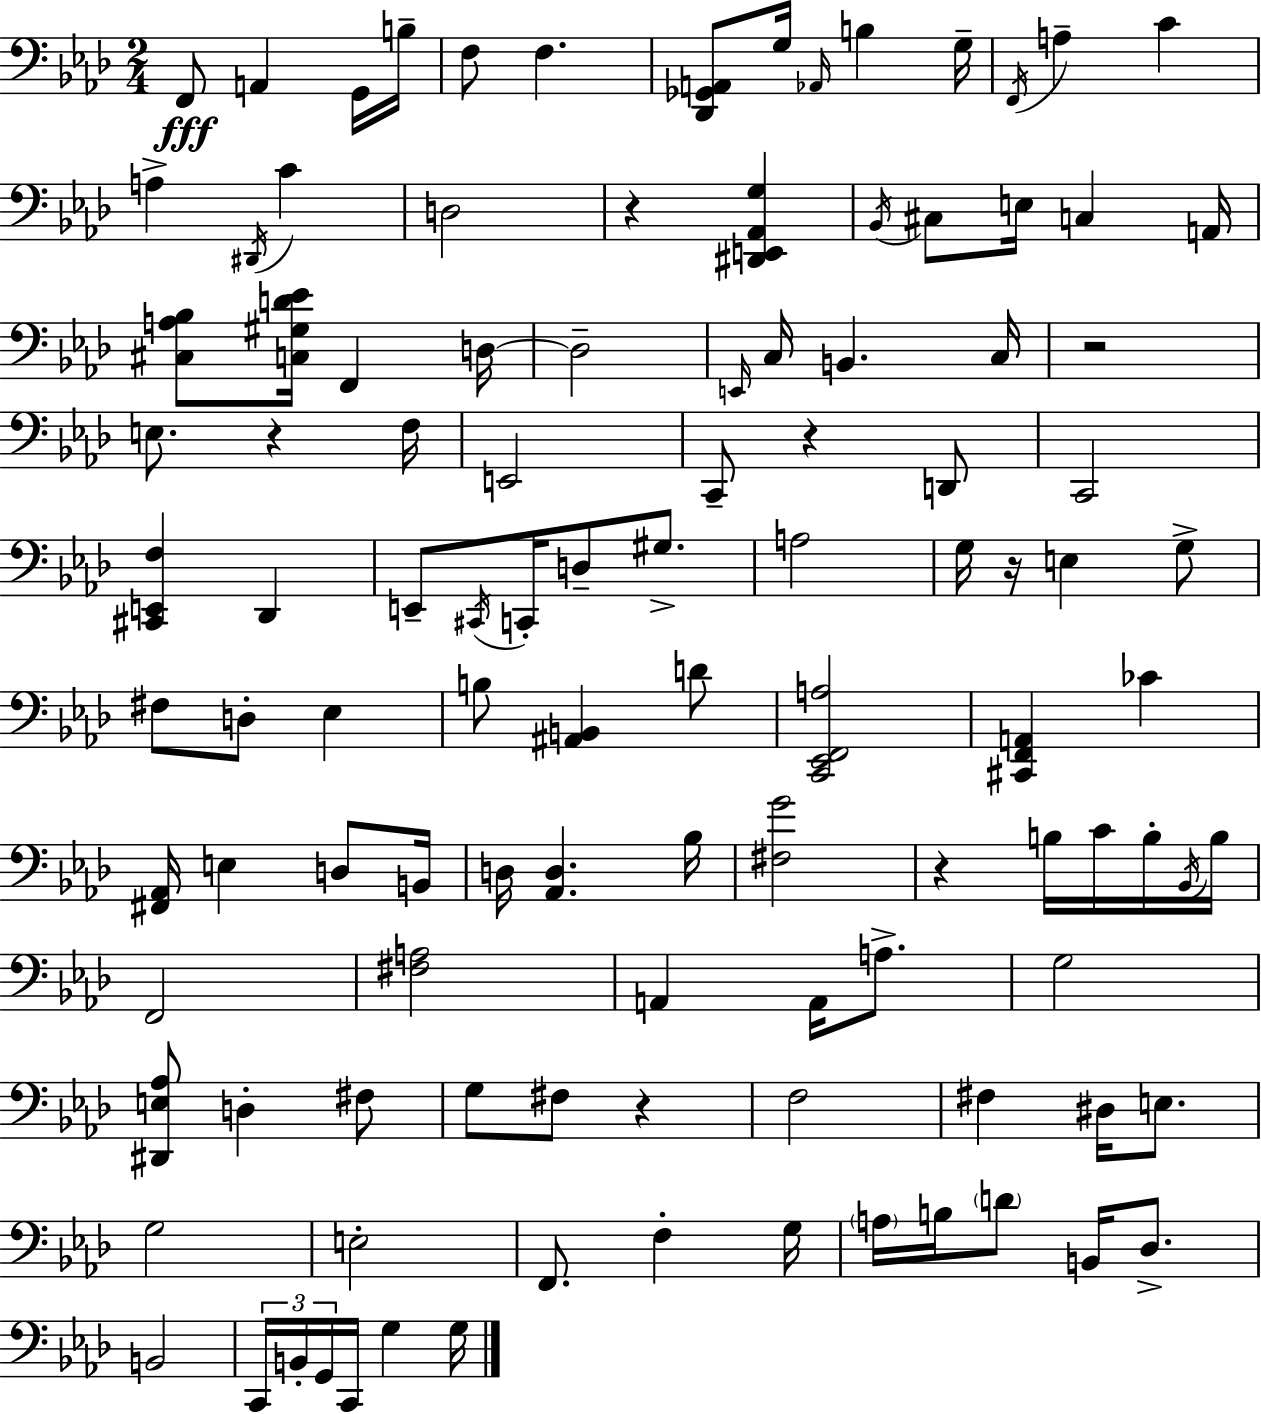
X:1
T:
M:2/4
L:1/8
K:Fm clef=bass
!fff!F,, =A,,2 G,,/2 !tenuto!=B,/2 | F, F,3 | [D,,_G,,=A,,] =G,/2 {_A,,/2} =B,2 !tenuto!=G,/2 | {/F,,/2} !tenuto!=A,2 C2 |
!accent!=A,2 {/^D,,/2} C2 | =D,4 | z2 [^D,,=E,,A,,G,]2 | {/B,,/2} ^C, =E,/2 =C,2 =A,,/2 |
[^C,=A,B,] [=C,^G,=DE]/2 F,,2 =D,/2- | !tenuto!=D,4 | {=E,,/2} C,/2 =B,,3 C,/2 | z4 |
=E,3/2 z2 F,/2 | =E,,4 | !tenuto!C,, z2 =D,, | C,,4 |
[^C,,=E,,F,]2 D,,2 | !tenuto!=E,, {/^C,,/2} .=C,,/2 !tenuto!=D, !accent!^G,3/2 | =A,4 | G,/2 z/2 =E,2 !accent!G, |
^F, .=D, E,2 | =B, [^A,,=B,,]2 =D | [C,,E,,F,,=A,]4 | [^C,,F,,=A,,]2 _C2 |
[^F,,A,,]/2 =E,2 =D, =B,,/2 | =D,/2 [A,,=D,]3 B,/2 | [^F,G]4 | z2 =B,/2 C/2 .=B,/2 {/_B,,/2} =B,/2 |
F,,4 | [^F,=A,]4 | =A,,2 =A,,/2 !accent!=A,3/2 | G,4 |
[^D,,=E,A,] .=D,2 ^F, | G, ^F, z2 | F,4 | ^F,2 ^D,/2 =E,3/2 |
G,4 | .=E,4 | F,,3/2 .F,2 G,/2 | =A,/2 =B,/2 =D =B,,/2 !accent!_D,3/2 |
=B,,4 | (3C,,/2 .=B,,/2 G,,/2 C,,/2 G,2 G,/2 |]